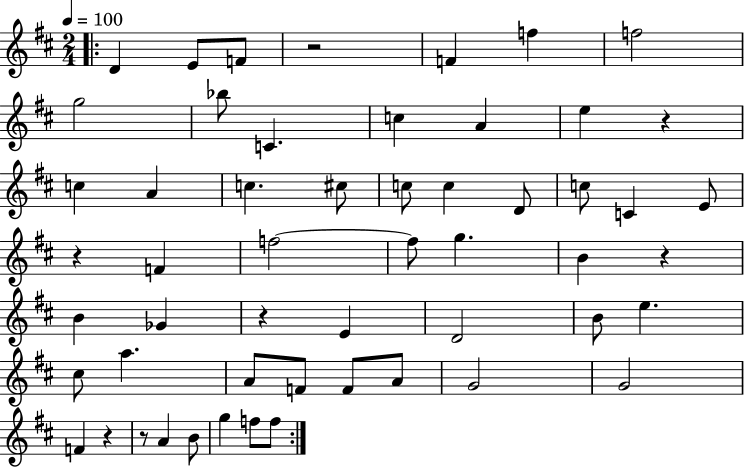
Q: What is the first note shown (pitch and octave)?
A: D4